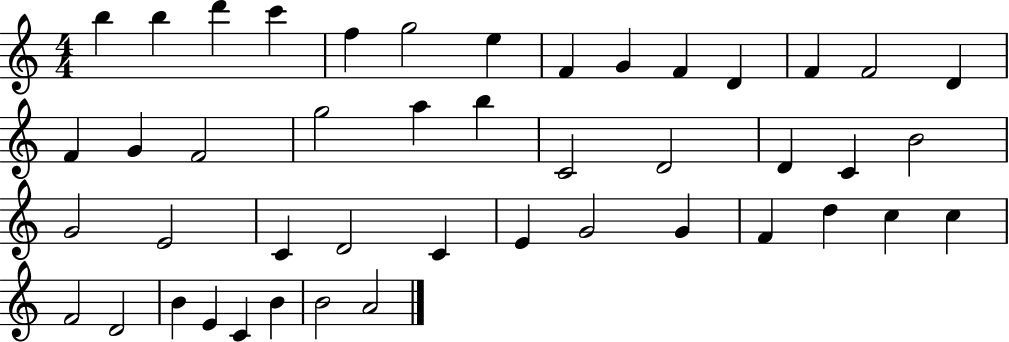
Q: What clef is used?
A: treble